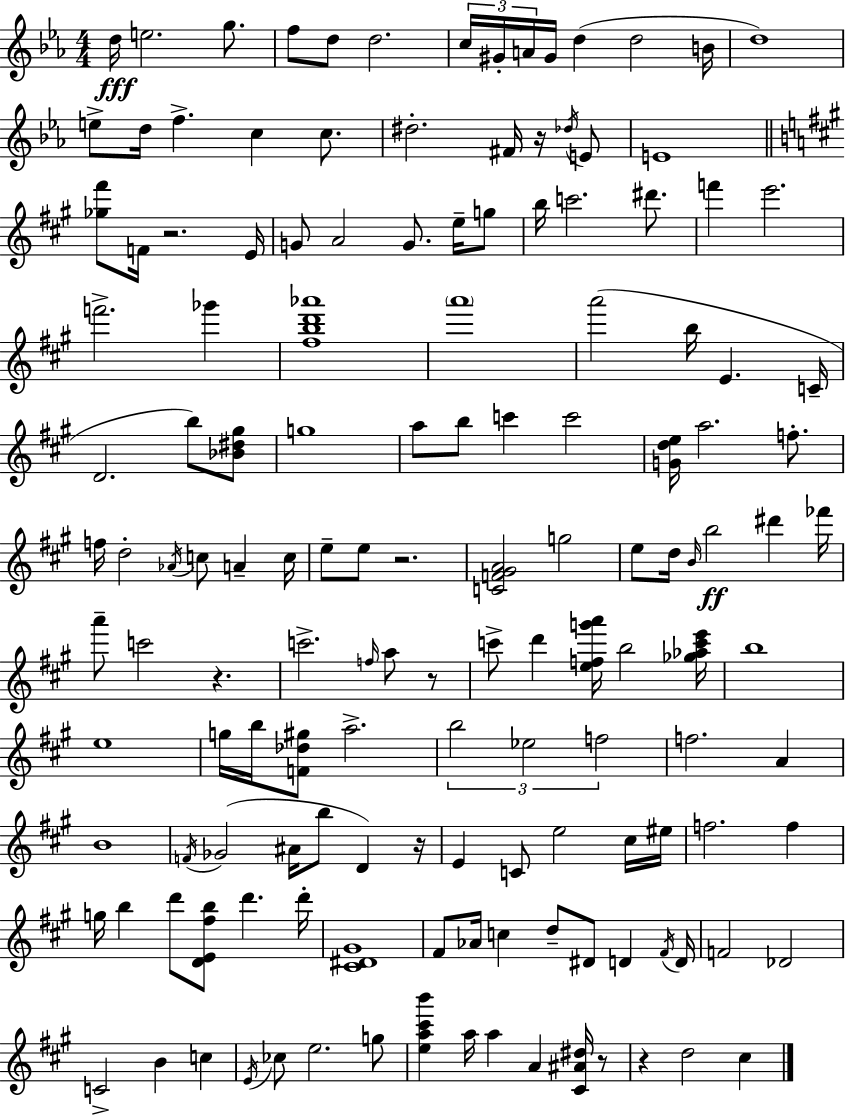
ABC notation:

X:1
T:
M:4/4
L:1/8
K:Cm
!fff!d/2 =e6 g3/2 | f d d6 | (3c/2 .^G/2 =A/2 ^G/2 (d2 d4 =B/2 | d8) |
!accent!=e d/2 !accent!f3 c2 c3/2 | .^d6 ^F/2 z/2 {/_d/2} =E | =E8 ||
K:A
[_gf'] =F/2 z6 E/2 | =G A4 =G3/2 !tenuto!e/2 =g | b/2 =c'6 ^d'3/2 | =f'2 e'6 |
!accent!=f'6 _g'2 | [fbd'_a']8 | a'8 | (a'4 b/2 E3 !tenuto!=C/2 |
D6 b) [_B^dg] | =g8 | a b =c'2 =c'4 | [=Gde]/2 a6 .=f3/2 |
=f/2 .d4 {/_A/2} =c !tenuto!=A2 =c/2 | !tenuto!e e z6 | [=C=FGA]4 =g4 | e d/2 {B/2} !ff!b4 ^d'2 _f'/2 |
!tenuto!a' =c'4 z3 | !accent!=c'6 {=f/2} a z | !accent!=c' d'2 [e=f=g'a']/2 b4 [_g_a=c'e']/2 | b8 |
e8 | =g/2 b/2 [=F_d^g] !accent!a6 | (3b4 _e4 =f4 | =f6 A2 |
B8 | {/=F/2} (_G4 ^A/2 b D2) z/2 | E2 =C e4 ^c/2 ^e/2 | =f6 =f2 |
=g/2 b2 d' [DEfb] d'3 .d'/2 | [C^DG]8 | F _A/2 =c2 !tenuto!d ^D =D2 {/F/2} =D/2 | =F4 _D4 |
!accent!=C4 B2 =c2 | {/E/2} _c e6 =g | [eac'b']2 a/2 a2 A2 [C^A^d]/2 z | z2 d4 c2 |]